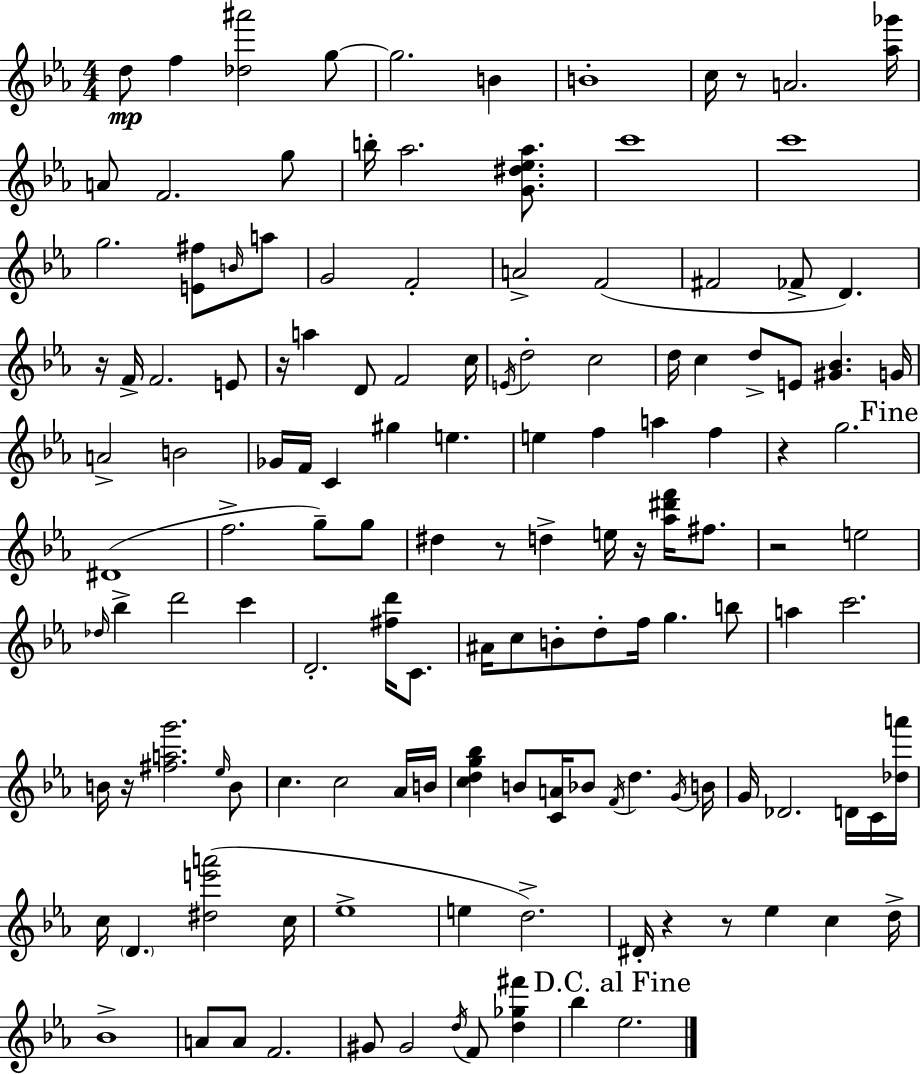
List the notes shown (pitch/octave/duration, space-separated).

D5/e F5/q [Db5,A#6]/h G5/e G5/h. B4/q B4/w C5/s R/e A4/h. [Ab5,Gb6]/s A4/e F4/h. G5/e B5/s Ab5/h. [G4,D#5,Eb5,Ab5]/e. C6/w C6/w G5/h. [E4,F#5]/e {B4/s} A5/e G4/h F4/h A4/h F4/h F#4/h Fb4/e D4/q. R/s F4/s F4/h. E4/e R/s A5/q D4/e F4/h C5/s {E4/s} D5/h C5/h D5/s C5/q D5/e E4/e [G#4,Bb4]/q. G4/s A4/h B4/h Gb4/s F4/s C4/q G#5/q E5/q. E5/q F5/q A5/q F5/q R/q G5/h. D#4/w F5/h. G5/e G5/e D#5/q R/e D5/q E5/s R/s [Ab5,D#6,F6]/s F#5/e. R/h E5/h {Db5/s} Bb5/q D6/h C6/q D4/h. [F#5,D6]/s C4/e. A#4/s C5/e B4/e D5/e F5/s G5/q. B5/e A5/q C6/h. B4/s R/s [F#5,A5,G6]/h. {Eb5/s} B4/e C5/q. C5/h Ab4/s B4/s [C5,D5,G5,Bb5]/q B4/e [C4,A4]/s Bb4/e {F4/s} D5/q. {G4/s} B4/s G4/s Db4/h. D4/s C4/s [Db5,A6]/s C5/s D4/q. [D#5,E6,A6]/h C5/s Eb5/w E5/q D5/h. D#4/s R/q R/e Eb5/q C5/q D5/s Bb4/w A4/e A4/e F4/h. G#4/e G#4/h {D5/s} F4/e [D5,Gb5,F#6]/q Bb5/q Eb5/h.